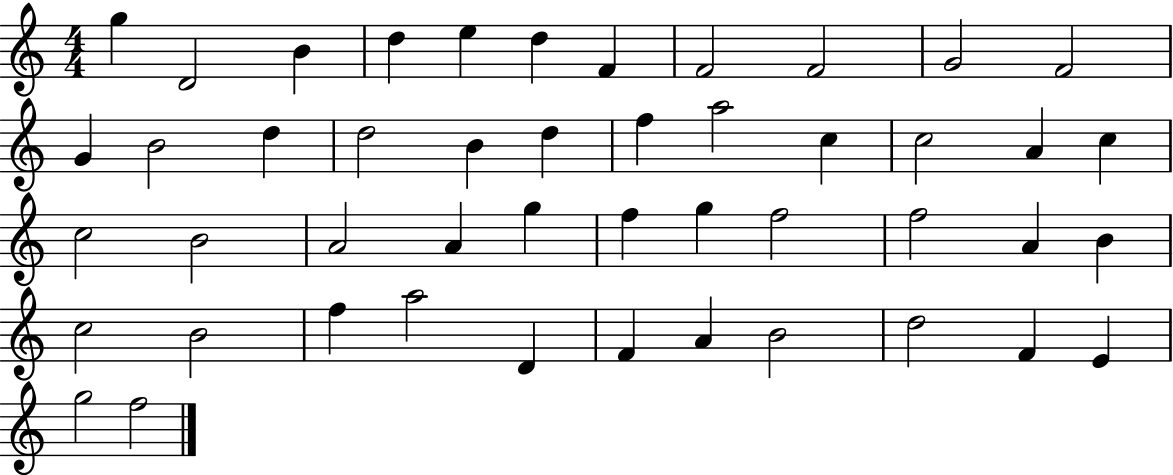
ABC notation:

X:1
T:
M:4/4
L:1/8
K:C
g2 D4 B2 | d2 e2 d2 F2 | F4 F4 | G4 F4 |
G2 B4 d2 | d4 B2 d2 | f2 a4 c2 | c4 A2 c2 |
c4 B4 | A4 A2 g2 | f2 g2 f4 | f4 A2 B2 |
c4 B4 | f2 a4 D2 | F2 A2 B4 | d4 F2 E2 |
g4 f4 |]